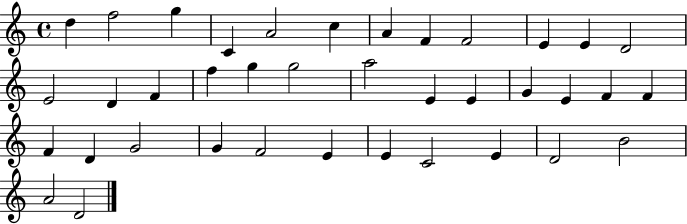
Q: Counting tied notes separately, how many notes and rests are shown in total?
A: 38